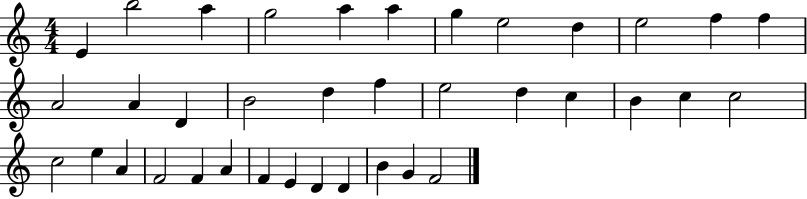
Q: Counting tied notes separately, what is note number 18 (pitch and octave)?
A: F5